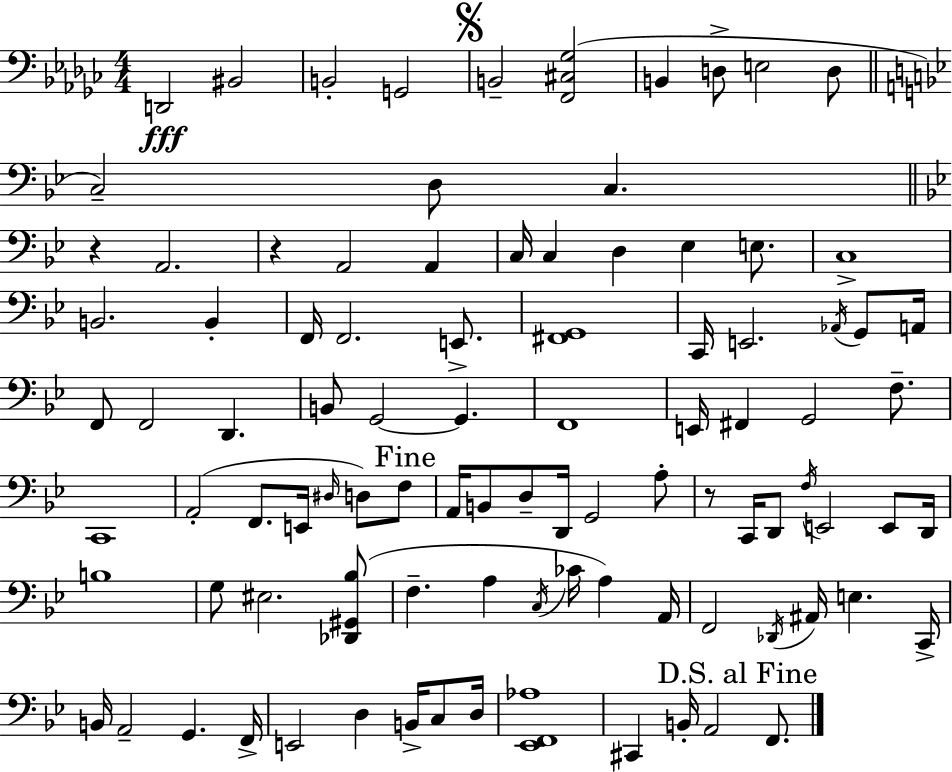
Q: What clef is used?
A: bass